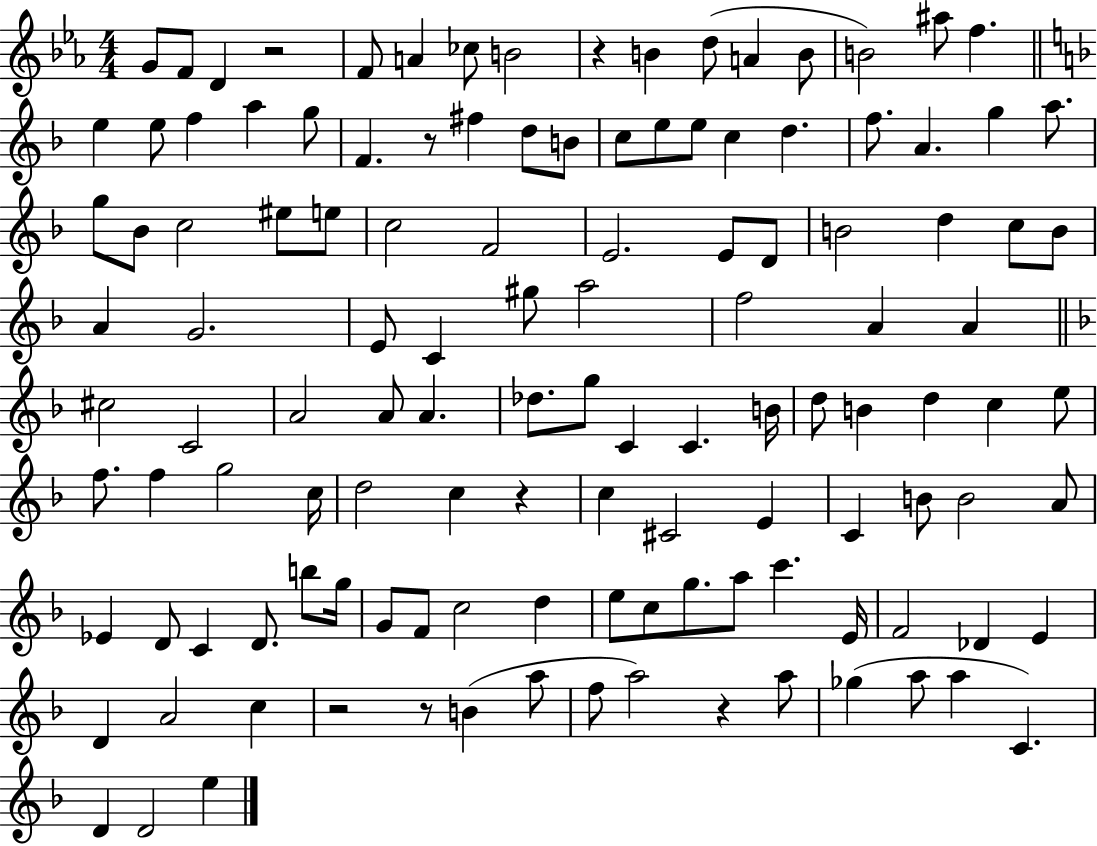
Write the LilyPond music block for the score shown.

{
  \clef treble
  \numericTimeSignature
  \time 4/4
  \key ees \major
  g'8 f'8 d'4 r2 | f'8 a'4 ces''8 b'2 | r4 b'4 d''8( a'4 b'8 | b'2) ais''8 f''4. | \break \bar "||" \break \key f \major e''4 e''8 f''4 a''4 g''8 | f'4. r8 fis''4 d''8 b'8 | c''8 e''8 e''8 c''4 d''4. | f''8. a'4. g''4 a''8. | \break g''8 bes'8 c''2 eis''8 e''8 | c''2 f'2 | e'2. e'8 d'8 | b'2 d''4 c''8 b'8 | \break a'4 g'2. | e'8 c'4 gis''8 a''2 | f''2 a'4 a'4 | \bar "||" \break \key f \major cis''2 c'2 | a'2 a'8 a'4. | des''8. g''8 c'4 c'4. b'16 | d''8 b'4 d''4 c''4 e''8 | \break f''8. f''4 g''2 c''16 | d''2 c''4 r4 | c''4 cis'2 e'4 | c'4 b'8 b'2 a'8 | \break ees'4 d'8 c'4 d'8. b''8 g''16 | g'8 f'8 c''2 d''4 | e''8 c''8 g''8. a''8 c'''4. e'16 | f'2 des'4 e'4 | \break d'4 a'2 c''4 | r2 r8 b'4( a''8 | f''8 a''2) r4 a''8 | ges''4( a''8 a''4 c'4.) | \break d'4 d'2 e''4 | \bar "|."
}